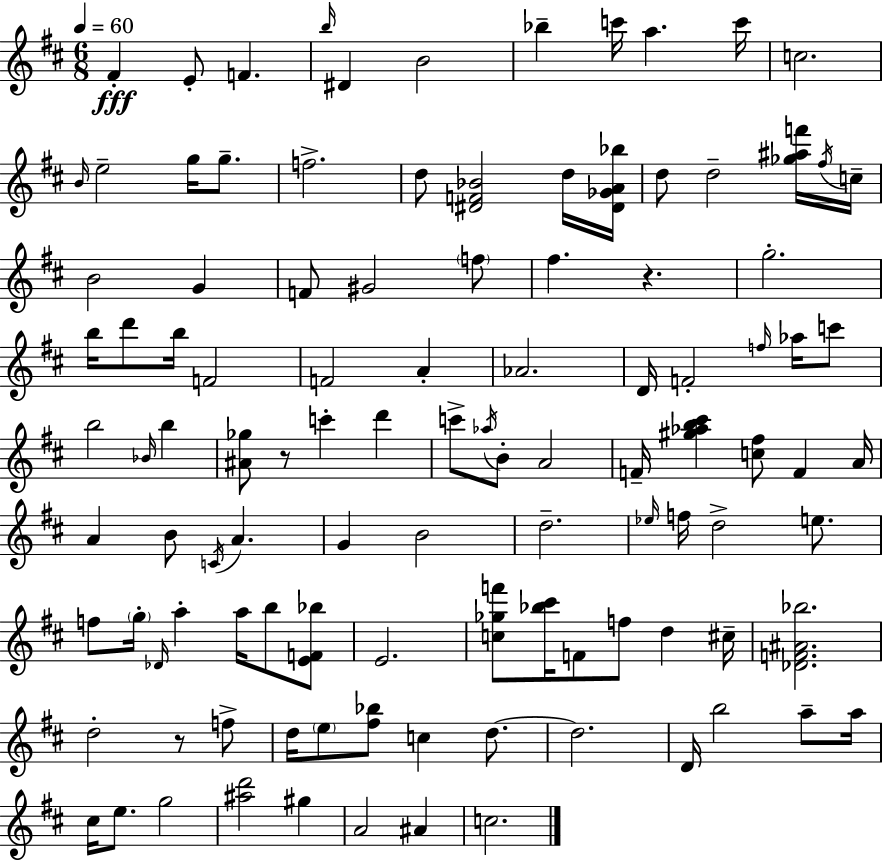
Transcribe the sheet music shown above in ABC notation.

X:1
T:
M:6/8
L:1/8
Q:1/4=60
K:D
!fff!.F2 .E =F3 | {b/2} ^D2 B4 | !tenuto!_b2 =c'/2 a3 =c'/2 | =c6 |
{B/2} !tenuto!e4 g/2 !tenuto!g3/2 | !accent!=f6 | d [^D=F_B]4 =d/2 [^D_GA_b]/2 | d !tenuto!d4 [_g^a=f']/2 {/^f/2} !tenuto!=c/2 |
B4 G2 | =F ^G4 =f | f3 z3 | .g6 |
b/2 d' b/2 =F4 | =F4 .A2 | _A6 | D/2 .=F4 {=f/2} _a/2 =c' |
b4 {_B/2} =b2 | [^A_g] z .=c'2 d'2 | !accent!=c' {/_a/2} .B =A4 | !tenuto!=F/2 [^g_abc']2 [=c^f] =F2 =A/2 |
A2 B {/=C/2} A3 | G2 B4 | !tenuto!d6 | {_e/2} =f/2 !accent!d4 =e3/2 |
=f .g/2 {_D/2} .a2 a/2 b [E=F_b] | E6 | [=c_g=f'] [_b^c']/2 =F =f d2 !tenuto!^c/2 | [_D=F^A_b]6 |
.d4 z !accent!=f | d/2 e [f_b] =c2 d3/2- | d6 | D/2 b4 !tenuto!a a/2 |
c/2 e3/2 g4 | [^ad']4 ^g2 | A4 ^A2 | =c6 |]